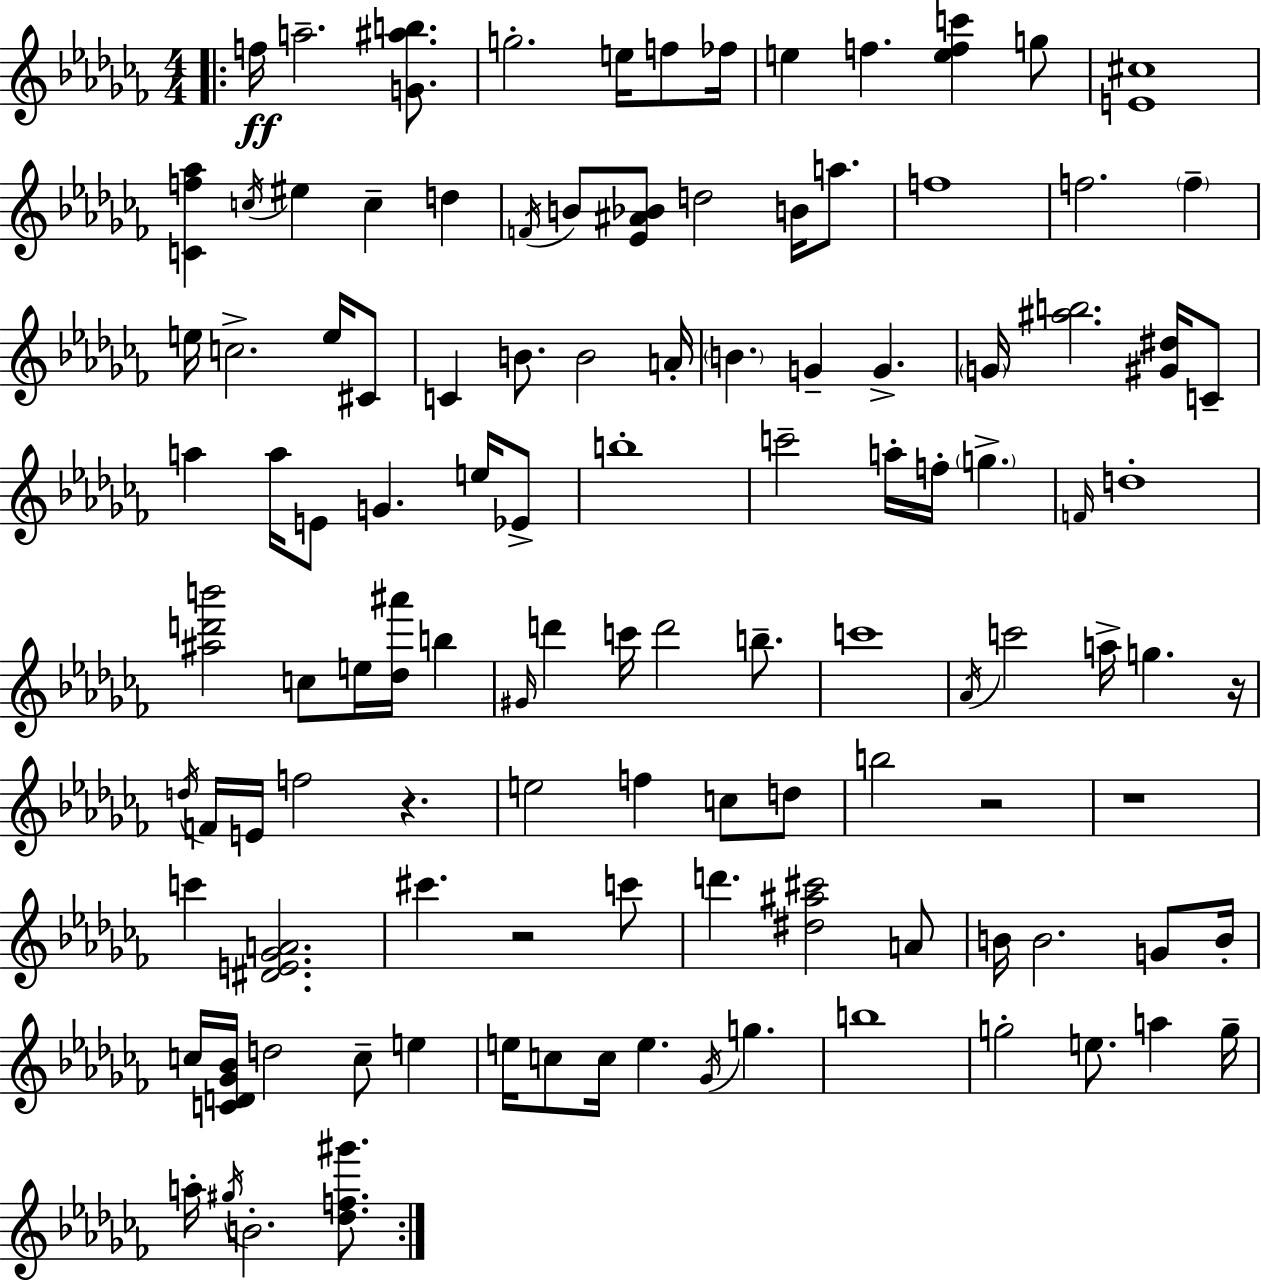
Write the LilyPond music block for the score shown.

{
  \clef treble
  \numericTimeSignature
  \time 4/4
  \key aes \minor
  \repeat volta 2 { \bar ".|:" f''16\ff a''2.-- <g' ais'' b''>8. | g''2.-. e''16 f''8 fes''16 | e''4 f''4. <e'' f'' c'''>4 g''8 | <e' cis''>1 | \break <c' f'' aes''>4 \acciaccatura { c''16 } eis''4 c''4-- d''4 | \acciaccatura { f'16 } b'8 <ees' ais' bes'>8 d''2 b'16 a''8. | f''1 | f''2. \parenthesize f''4-- | \break e''16 c''2.-> e''16 cis'8 | c'4 b'8. b'2 a'16-. | \parenthesize b'4. g'4-- g'4.-> | \parenthesize g'16 <ais'' b''>2. <gis' dis''>16 c'8-- | \break a''4 a''16 e'8 g'4. e''16 ees'8-> | b''1-. | c'''2-- a''16-. f''16-. \parenthesize g''4.-> | \grace { f'16 } d''1-. | \break <ais'' d''' b'''>2 c''8 e''16 <des'' ais'''>16 b''4 | \grace { gis'16 } d'''4 c'''16 d'''2 b''8.-- | c'''1 | \acciaccatura { aes'16 } c'''2 a''16-> g''4. r16 | \break \acciaccatura { d''16 } f'16 e'16 f''2 r4. | e''2 f''4 c''8 d''8 | b''2 r2 | r1 | \break c'''4 <dis' e' ges' a'>2. | cis'''4. r2 c'''8 | d'''4. <dis'' ais'' cis'''>2 a'8 | b'16 b'2. g'8 b'16-. | \break c''16 <c' d' ges' bes'>16 d''2 c''8-- e''4 | e''16 c''8 c''16 e''4. \acciaccatura { ges'16 } g''4. | b''1 | g''2-. e''8. a''4 g''16-- | \break a''16-. \acciaccatura { gis''16 } b'2.-. <des'' f'' gis'''>8. | }
}